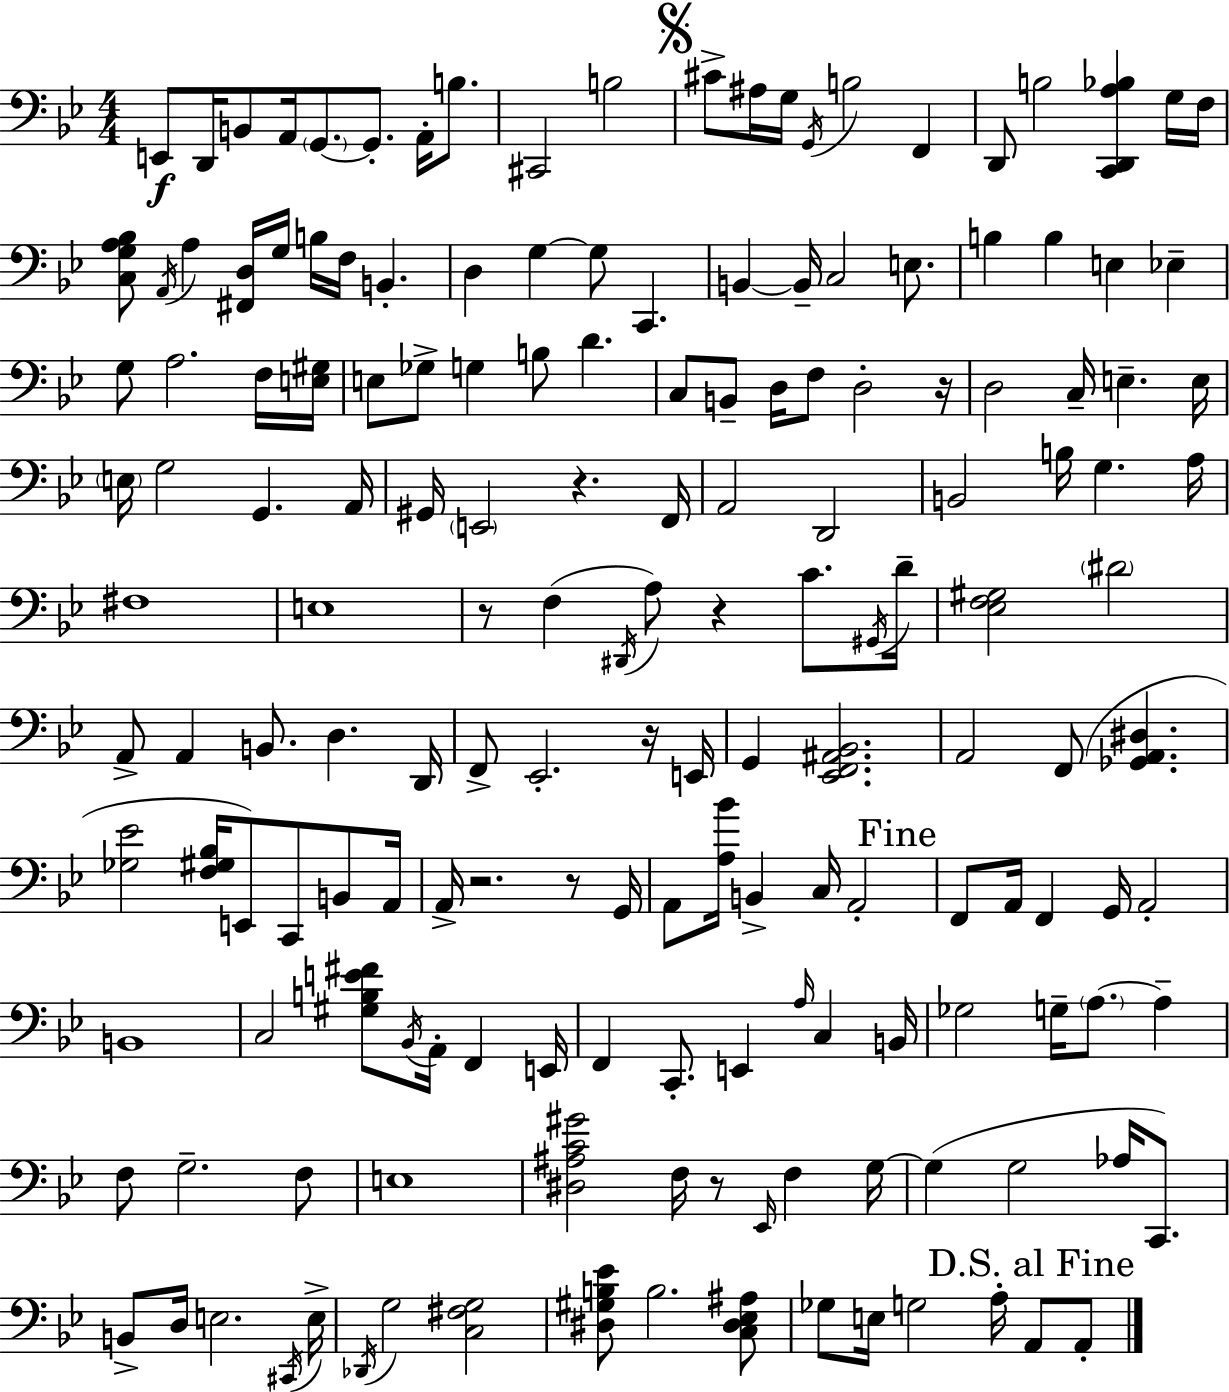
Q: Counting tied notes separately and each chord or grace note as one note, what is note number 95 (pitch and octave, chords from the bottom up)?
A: [Gb2,A2,D#3]